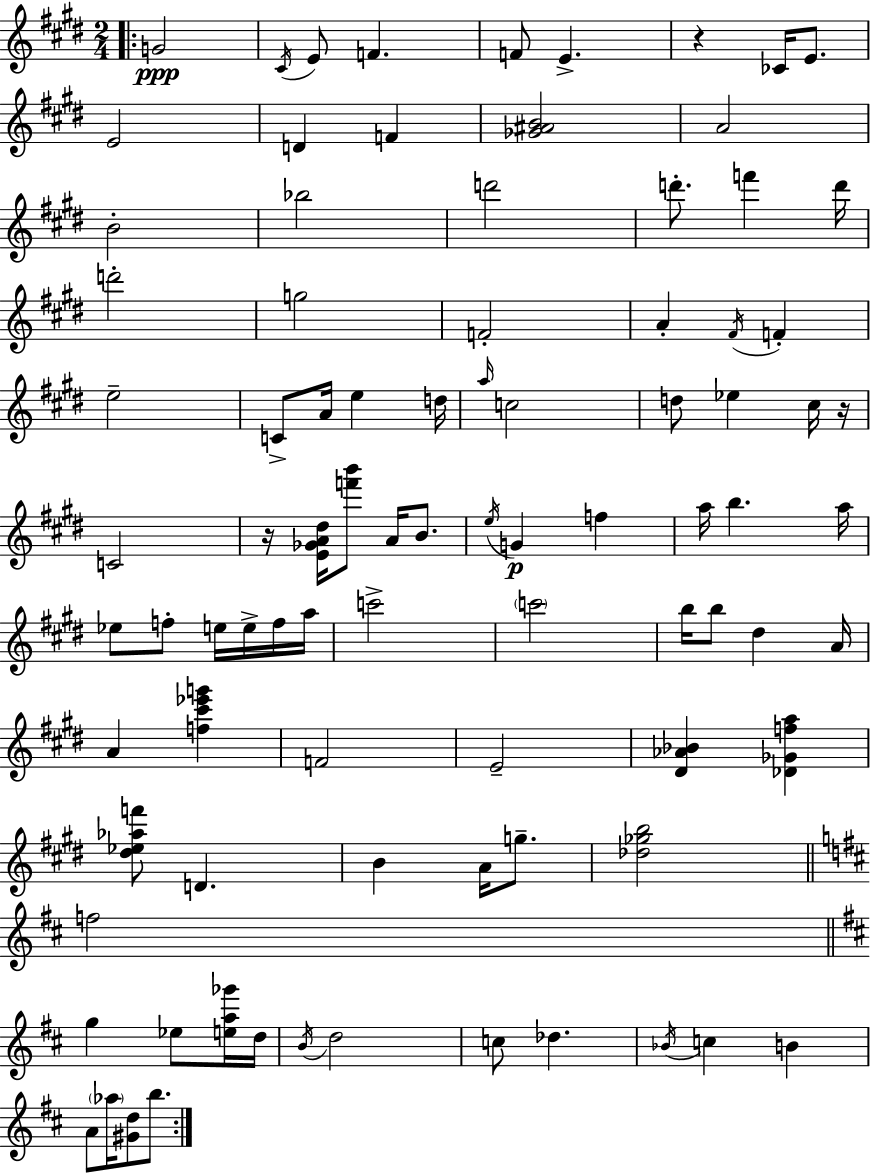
G4/h {C#4/s} E4/e F4/q. F4/e E4/q. R/q Cb4/s E4/e. E4/h D4/q F4/q [Gb4,A#4,B4]/h A4/h B4/h Bb5/h D6/h D6/e. F6/q D6/s D6/h G5/h F4/h A4/q {F#4/s} F4/q E5/h C4/e A4/s E5/q D5/s {A5/s} C5/h D5/e Eb5/q C#5/s R/s C4/h R/s [E4,Gb4,A4,D#5]/s [F6,B6]/e A4/s B4/e. {E5/s} G4/q F5/q A5/s B5/q. A5/s Eb5/e F5/e E5/s E5/s F5/s A5/s C6/h C6/h B5/s B5/e D#5/q A4/s A4/q [F5,C#6,Eb6,G6]/q F4/h E4/h [D#4,Ab4,Bb4]/q [Db4,Gb4,F5,A5]/q [D#5,Eb5,Ab5,F6]/e D4/q. B4/q A4/s G5/e. [Db5,Gb5,B5]/h F5/h G5/q Eb5/e [E5,A5,Gb6]/s D5/s {B4/s} D5/h C5/e Db5/q. {Bb4/s} C5/q B4/q A4/e Ab5/s [G#4,D5]/e B5/e.